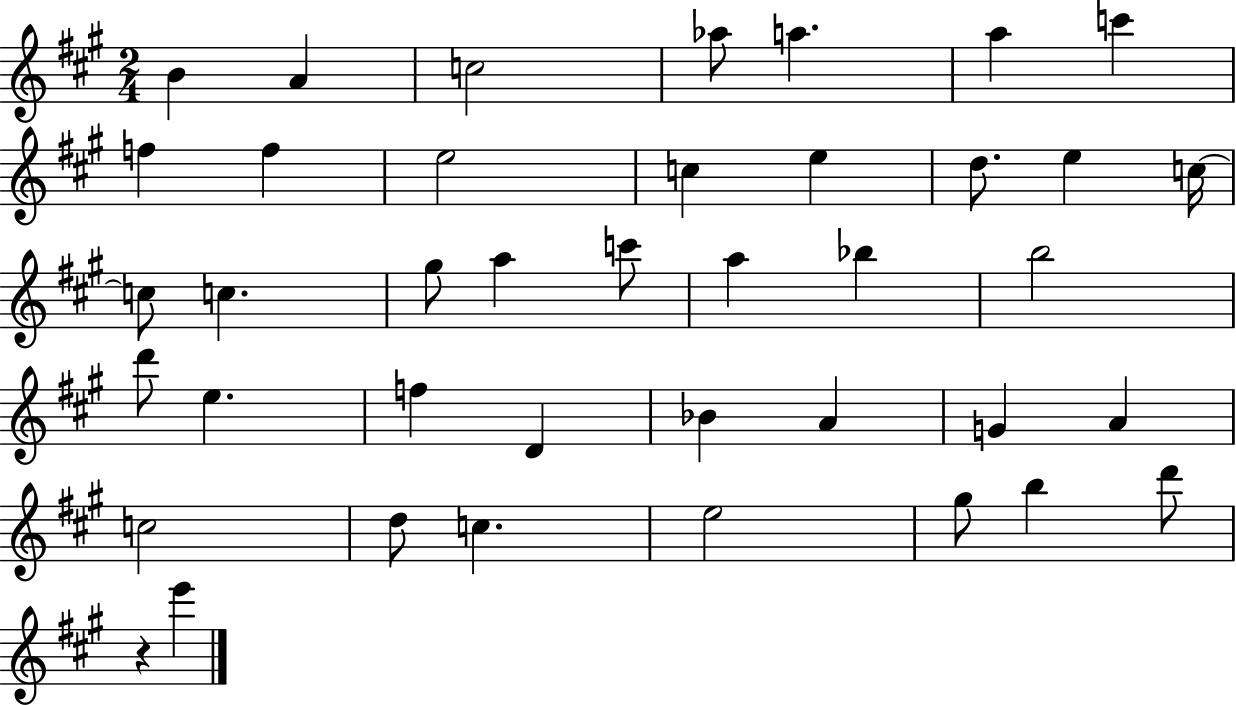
{
  \clef treble
  \numericTimeSignature
  \time 2/4
  \key a \major
  b'4 a'4 | c''2 | aes''8 a''4. | a''4 c'''4 | \break f''4 f''4 | e''2 | c''4 e''4 | d''8. e''4 c''16~ | \break c''8 c''4. | gis''8 a''4 c'''8 | a''4 bes''4 | b''2 | \break d'''8 e''4. | f''4 d'4 | bes'4 a'4 | g'4 a'4 | \break c''2 | d''8 c''4. | e''2 | gis''8 b''4 d'''8 | \break r4 e'''4 | \bar "|."
}